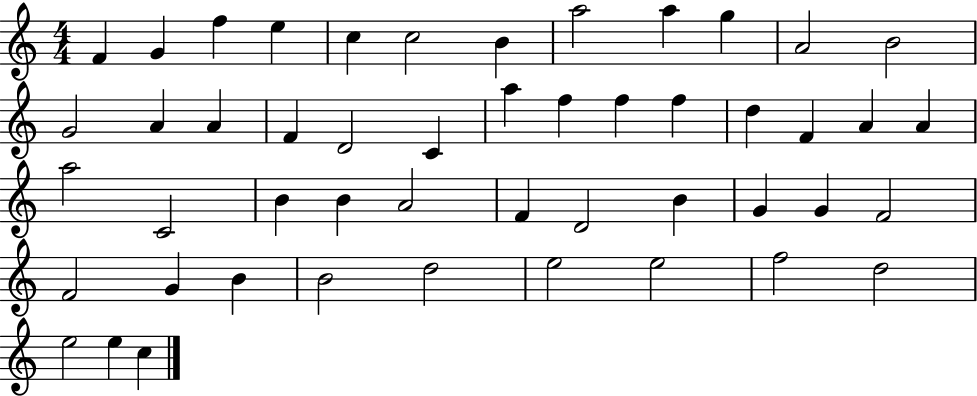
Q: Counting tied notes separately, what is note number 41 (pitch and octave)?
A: B4